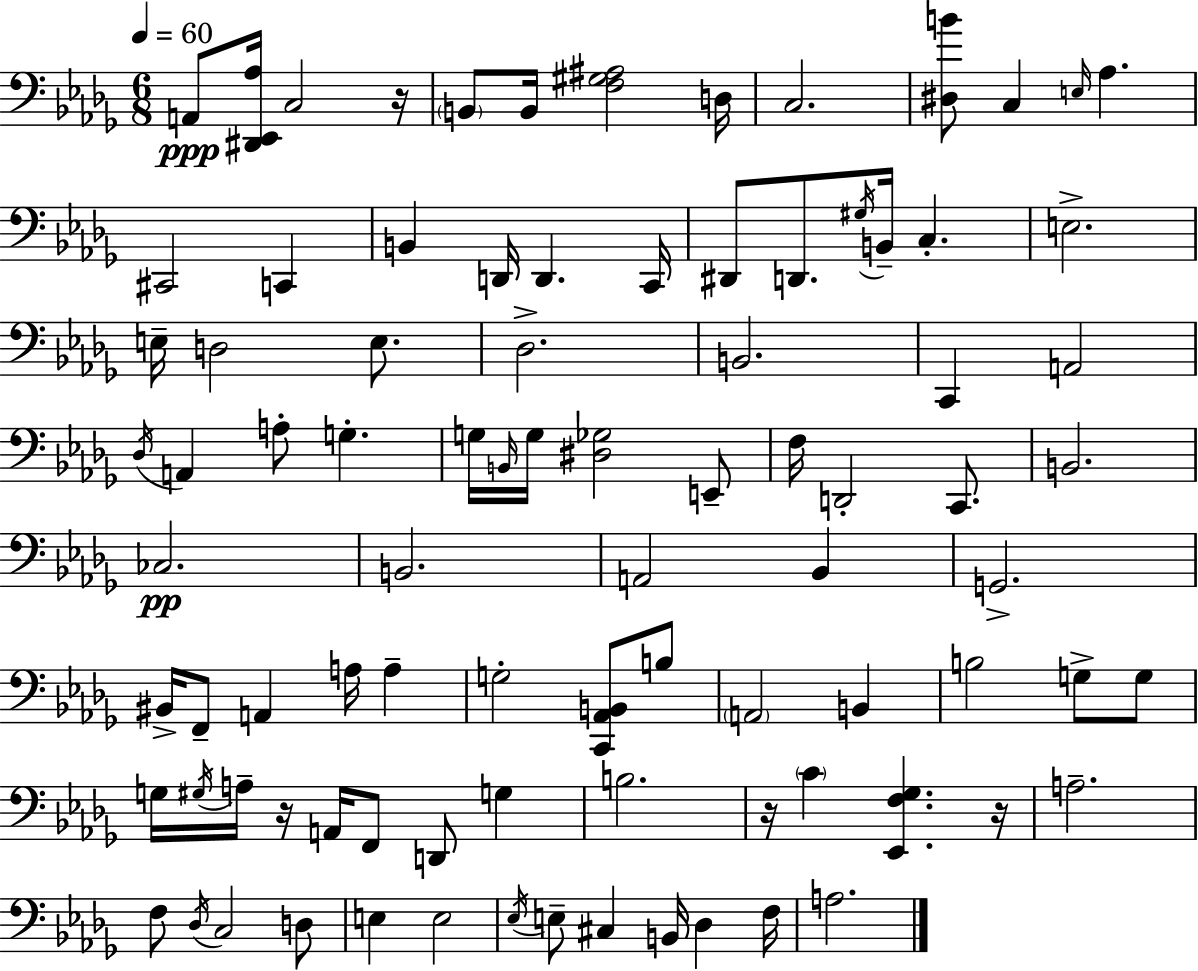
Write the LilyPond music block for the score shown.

{
  \clef bass
  \numericTimeSignature
  \time 6/8
  \key bes \minor
  \tempo 4 = 60
  a,8\ppp <dis, ees, aes>16 c2 r16 | \parenthesize b,8 b,16 <f gis ais>2 d16 | c2. | <dis b'>8 c4 \grace { e16 } aes4. | \break cis,2 c,4 | b,4 d,16 d,4. c,16 | dis,8 d,8. \acciaccatura { gis16 } b,16-- c4.-. | e2.-> | \break e16-- d2 e8. | des2.-> | b,2. | c,4 a,2 | \break \acciaccatura { des16 } a,4 a8-. g4.-. | g16 \grace { b,16 } g16 <dis ges>2 e,8-- | f16 d,2-. c,8. | b,2. | \break ces2.\pp | b,2. | a,2 bes,4 | g,2.-> | \break bis,16-> f,8-- a,4 a16 a4-- | g2-. <c, aes, b,>8 b8 | \parenthesize a,2 b,4 | b2 g8-> g8 | \break g16 \acciaccatura { gis16 } a16-- r16 a,16 f,8 d,8 g4 | b2. | r16 \parenthesize c'4 <ees, f ges>4. r16 | a2.-- | \break f8 \acciaccatura { des16 } c2 d8 | e4 e2 | \acciaccatura { ees16 } e8-- cis4 b,16 des4 f16 | a2. | \break \bar "|."
}